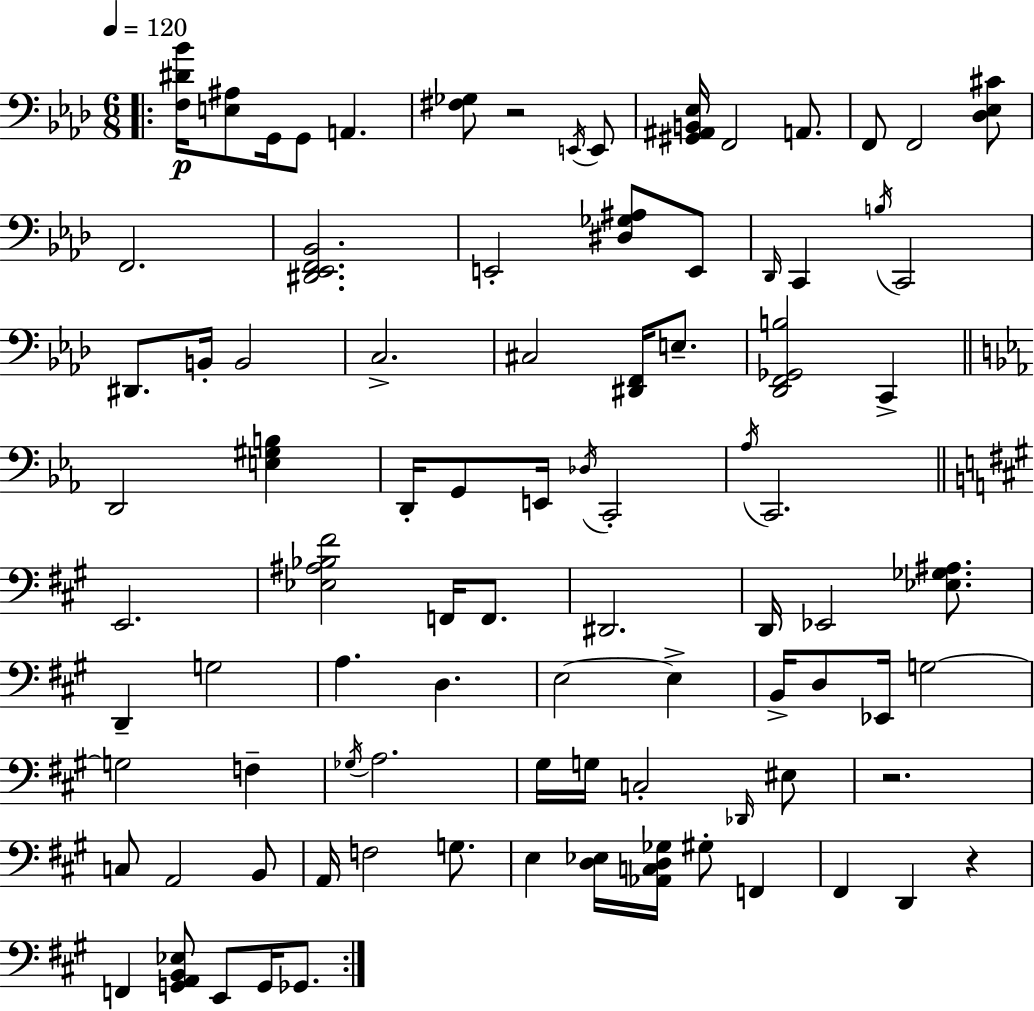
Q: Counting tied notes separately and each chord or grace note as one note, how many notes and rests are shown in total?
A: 89